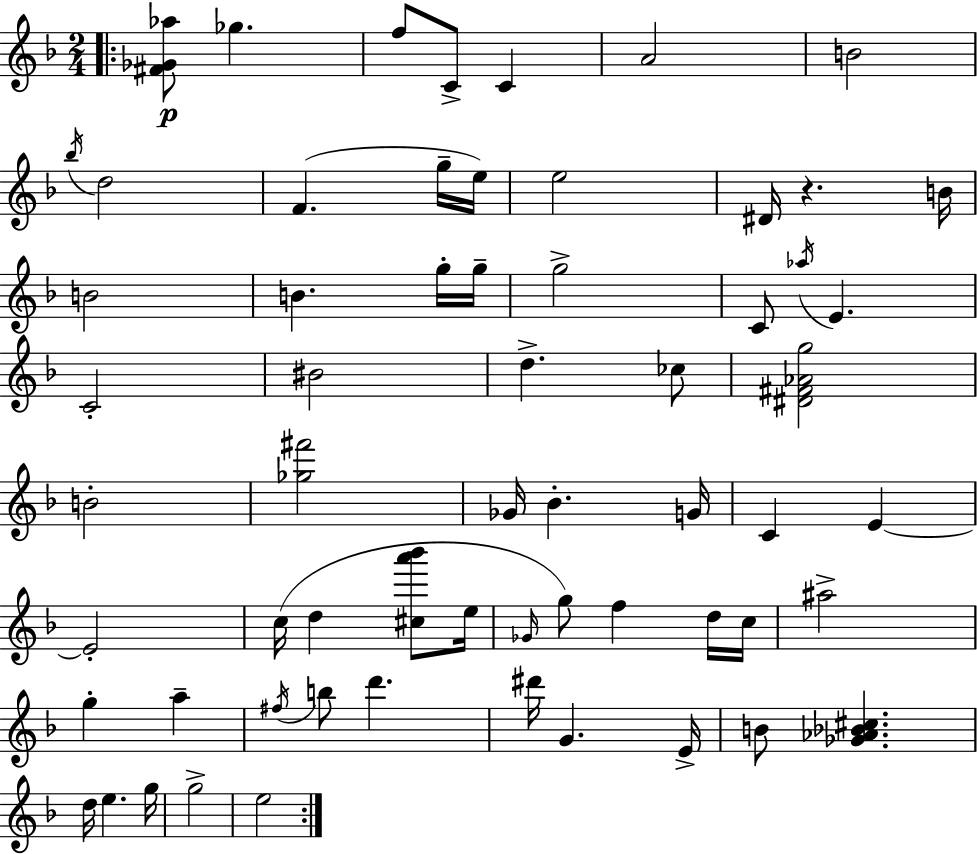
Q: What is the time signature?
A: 2/4